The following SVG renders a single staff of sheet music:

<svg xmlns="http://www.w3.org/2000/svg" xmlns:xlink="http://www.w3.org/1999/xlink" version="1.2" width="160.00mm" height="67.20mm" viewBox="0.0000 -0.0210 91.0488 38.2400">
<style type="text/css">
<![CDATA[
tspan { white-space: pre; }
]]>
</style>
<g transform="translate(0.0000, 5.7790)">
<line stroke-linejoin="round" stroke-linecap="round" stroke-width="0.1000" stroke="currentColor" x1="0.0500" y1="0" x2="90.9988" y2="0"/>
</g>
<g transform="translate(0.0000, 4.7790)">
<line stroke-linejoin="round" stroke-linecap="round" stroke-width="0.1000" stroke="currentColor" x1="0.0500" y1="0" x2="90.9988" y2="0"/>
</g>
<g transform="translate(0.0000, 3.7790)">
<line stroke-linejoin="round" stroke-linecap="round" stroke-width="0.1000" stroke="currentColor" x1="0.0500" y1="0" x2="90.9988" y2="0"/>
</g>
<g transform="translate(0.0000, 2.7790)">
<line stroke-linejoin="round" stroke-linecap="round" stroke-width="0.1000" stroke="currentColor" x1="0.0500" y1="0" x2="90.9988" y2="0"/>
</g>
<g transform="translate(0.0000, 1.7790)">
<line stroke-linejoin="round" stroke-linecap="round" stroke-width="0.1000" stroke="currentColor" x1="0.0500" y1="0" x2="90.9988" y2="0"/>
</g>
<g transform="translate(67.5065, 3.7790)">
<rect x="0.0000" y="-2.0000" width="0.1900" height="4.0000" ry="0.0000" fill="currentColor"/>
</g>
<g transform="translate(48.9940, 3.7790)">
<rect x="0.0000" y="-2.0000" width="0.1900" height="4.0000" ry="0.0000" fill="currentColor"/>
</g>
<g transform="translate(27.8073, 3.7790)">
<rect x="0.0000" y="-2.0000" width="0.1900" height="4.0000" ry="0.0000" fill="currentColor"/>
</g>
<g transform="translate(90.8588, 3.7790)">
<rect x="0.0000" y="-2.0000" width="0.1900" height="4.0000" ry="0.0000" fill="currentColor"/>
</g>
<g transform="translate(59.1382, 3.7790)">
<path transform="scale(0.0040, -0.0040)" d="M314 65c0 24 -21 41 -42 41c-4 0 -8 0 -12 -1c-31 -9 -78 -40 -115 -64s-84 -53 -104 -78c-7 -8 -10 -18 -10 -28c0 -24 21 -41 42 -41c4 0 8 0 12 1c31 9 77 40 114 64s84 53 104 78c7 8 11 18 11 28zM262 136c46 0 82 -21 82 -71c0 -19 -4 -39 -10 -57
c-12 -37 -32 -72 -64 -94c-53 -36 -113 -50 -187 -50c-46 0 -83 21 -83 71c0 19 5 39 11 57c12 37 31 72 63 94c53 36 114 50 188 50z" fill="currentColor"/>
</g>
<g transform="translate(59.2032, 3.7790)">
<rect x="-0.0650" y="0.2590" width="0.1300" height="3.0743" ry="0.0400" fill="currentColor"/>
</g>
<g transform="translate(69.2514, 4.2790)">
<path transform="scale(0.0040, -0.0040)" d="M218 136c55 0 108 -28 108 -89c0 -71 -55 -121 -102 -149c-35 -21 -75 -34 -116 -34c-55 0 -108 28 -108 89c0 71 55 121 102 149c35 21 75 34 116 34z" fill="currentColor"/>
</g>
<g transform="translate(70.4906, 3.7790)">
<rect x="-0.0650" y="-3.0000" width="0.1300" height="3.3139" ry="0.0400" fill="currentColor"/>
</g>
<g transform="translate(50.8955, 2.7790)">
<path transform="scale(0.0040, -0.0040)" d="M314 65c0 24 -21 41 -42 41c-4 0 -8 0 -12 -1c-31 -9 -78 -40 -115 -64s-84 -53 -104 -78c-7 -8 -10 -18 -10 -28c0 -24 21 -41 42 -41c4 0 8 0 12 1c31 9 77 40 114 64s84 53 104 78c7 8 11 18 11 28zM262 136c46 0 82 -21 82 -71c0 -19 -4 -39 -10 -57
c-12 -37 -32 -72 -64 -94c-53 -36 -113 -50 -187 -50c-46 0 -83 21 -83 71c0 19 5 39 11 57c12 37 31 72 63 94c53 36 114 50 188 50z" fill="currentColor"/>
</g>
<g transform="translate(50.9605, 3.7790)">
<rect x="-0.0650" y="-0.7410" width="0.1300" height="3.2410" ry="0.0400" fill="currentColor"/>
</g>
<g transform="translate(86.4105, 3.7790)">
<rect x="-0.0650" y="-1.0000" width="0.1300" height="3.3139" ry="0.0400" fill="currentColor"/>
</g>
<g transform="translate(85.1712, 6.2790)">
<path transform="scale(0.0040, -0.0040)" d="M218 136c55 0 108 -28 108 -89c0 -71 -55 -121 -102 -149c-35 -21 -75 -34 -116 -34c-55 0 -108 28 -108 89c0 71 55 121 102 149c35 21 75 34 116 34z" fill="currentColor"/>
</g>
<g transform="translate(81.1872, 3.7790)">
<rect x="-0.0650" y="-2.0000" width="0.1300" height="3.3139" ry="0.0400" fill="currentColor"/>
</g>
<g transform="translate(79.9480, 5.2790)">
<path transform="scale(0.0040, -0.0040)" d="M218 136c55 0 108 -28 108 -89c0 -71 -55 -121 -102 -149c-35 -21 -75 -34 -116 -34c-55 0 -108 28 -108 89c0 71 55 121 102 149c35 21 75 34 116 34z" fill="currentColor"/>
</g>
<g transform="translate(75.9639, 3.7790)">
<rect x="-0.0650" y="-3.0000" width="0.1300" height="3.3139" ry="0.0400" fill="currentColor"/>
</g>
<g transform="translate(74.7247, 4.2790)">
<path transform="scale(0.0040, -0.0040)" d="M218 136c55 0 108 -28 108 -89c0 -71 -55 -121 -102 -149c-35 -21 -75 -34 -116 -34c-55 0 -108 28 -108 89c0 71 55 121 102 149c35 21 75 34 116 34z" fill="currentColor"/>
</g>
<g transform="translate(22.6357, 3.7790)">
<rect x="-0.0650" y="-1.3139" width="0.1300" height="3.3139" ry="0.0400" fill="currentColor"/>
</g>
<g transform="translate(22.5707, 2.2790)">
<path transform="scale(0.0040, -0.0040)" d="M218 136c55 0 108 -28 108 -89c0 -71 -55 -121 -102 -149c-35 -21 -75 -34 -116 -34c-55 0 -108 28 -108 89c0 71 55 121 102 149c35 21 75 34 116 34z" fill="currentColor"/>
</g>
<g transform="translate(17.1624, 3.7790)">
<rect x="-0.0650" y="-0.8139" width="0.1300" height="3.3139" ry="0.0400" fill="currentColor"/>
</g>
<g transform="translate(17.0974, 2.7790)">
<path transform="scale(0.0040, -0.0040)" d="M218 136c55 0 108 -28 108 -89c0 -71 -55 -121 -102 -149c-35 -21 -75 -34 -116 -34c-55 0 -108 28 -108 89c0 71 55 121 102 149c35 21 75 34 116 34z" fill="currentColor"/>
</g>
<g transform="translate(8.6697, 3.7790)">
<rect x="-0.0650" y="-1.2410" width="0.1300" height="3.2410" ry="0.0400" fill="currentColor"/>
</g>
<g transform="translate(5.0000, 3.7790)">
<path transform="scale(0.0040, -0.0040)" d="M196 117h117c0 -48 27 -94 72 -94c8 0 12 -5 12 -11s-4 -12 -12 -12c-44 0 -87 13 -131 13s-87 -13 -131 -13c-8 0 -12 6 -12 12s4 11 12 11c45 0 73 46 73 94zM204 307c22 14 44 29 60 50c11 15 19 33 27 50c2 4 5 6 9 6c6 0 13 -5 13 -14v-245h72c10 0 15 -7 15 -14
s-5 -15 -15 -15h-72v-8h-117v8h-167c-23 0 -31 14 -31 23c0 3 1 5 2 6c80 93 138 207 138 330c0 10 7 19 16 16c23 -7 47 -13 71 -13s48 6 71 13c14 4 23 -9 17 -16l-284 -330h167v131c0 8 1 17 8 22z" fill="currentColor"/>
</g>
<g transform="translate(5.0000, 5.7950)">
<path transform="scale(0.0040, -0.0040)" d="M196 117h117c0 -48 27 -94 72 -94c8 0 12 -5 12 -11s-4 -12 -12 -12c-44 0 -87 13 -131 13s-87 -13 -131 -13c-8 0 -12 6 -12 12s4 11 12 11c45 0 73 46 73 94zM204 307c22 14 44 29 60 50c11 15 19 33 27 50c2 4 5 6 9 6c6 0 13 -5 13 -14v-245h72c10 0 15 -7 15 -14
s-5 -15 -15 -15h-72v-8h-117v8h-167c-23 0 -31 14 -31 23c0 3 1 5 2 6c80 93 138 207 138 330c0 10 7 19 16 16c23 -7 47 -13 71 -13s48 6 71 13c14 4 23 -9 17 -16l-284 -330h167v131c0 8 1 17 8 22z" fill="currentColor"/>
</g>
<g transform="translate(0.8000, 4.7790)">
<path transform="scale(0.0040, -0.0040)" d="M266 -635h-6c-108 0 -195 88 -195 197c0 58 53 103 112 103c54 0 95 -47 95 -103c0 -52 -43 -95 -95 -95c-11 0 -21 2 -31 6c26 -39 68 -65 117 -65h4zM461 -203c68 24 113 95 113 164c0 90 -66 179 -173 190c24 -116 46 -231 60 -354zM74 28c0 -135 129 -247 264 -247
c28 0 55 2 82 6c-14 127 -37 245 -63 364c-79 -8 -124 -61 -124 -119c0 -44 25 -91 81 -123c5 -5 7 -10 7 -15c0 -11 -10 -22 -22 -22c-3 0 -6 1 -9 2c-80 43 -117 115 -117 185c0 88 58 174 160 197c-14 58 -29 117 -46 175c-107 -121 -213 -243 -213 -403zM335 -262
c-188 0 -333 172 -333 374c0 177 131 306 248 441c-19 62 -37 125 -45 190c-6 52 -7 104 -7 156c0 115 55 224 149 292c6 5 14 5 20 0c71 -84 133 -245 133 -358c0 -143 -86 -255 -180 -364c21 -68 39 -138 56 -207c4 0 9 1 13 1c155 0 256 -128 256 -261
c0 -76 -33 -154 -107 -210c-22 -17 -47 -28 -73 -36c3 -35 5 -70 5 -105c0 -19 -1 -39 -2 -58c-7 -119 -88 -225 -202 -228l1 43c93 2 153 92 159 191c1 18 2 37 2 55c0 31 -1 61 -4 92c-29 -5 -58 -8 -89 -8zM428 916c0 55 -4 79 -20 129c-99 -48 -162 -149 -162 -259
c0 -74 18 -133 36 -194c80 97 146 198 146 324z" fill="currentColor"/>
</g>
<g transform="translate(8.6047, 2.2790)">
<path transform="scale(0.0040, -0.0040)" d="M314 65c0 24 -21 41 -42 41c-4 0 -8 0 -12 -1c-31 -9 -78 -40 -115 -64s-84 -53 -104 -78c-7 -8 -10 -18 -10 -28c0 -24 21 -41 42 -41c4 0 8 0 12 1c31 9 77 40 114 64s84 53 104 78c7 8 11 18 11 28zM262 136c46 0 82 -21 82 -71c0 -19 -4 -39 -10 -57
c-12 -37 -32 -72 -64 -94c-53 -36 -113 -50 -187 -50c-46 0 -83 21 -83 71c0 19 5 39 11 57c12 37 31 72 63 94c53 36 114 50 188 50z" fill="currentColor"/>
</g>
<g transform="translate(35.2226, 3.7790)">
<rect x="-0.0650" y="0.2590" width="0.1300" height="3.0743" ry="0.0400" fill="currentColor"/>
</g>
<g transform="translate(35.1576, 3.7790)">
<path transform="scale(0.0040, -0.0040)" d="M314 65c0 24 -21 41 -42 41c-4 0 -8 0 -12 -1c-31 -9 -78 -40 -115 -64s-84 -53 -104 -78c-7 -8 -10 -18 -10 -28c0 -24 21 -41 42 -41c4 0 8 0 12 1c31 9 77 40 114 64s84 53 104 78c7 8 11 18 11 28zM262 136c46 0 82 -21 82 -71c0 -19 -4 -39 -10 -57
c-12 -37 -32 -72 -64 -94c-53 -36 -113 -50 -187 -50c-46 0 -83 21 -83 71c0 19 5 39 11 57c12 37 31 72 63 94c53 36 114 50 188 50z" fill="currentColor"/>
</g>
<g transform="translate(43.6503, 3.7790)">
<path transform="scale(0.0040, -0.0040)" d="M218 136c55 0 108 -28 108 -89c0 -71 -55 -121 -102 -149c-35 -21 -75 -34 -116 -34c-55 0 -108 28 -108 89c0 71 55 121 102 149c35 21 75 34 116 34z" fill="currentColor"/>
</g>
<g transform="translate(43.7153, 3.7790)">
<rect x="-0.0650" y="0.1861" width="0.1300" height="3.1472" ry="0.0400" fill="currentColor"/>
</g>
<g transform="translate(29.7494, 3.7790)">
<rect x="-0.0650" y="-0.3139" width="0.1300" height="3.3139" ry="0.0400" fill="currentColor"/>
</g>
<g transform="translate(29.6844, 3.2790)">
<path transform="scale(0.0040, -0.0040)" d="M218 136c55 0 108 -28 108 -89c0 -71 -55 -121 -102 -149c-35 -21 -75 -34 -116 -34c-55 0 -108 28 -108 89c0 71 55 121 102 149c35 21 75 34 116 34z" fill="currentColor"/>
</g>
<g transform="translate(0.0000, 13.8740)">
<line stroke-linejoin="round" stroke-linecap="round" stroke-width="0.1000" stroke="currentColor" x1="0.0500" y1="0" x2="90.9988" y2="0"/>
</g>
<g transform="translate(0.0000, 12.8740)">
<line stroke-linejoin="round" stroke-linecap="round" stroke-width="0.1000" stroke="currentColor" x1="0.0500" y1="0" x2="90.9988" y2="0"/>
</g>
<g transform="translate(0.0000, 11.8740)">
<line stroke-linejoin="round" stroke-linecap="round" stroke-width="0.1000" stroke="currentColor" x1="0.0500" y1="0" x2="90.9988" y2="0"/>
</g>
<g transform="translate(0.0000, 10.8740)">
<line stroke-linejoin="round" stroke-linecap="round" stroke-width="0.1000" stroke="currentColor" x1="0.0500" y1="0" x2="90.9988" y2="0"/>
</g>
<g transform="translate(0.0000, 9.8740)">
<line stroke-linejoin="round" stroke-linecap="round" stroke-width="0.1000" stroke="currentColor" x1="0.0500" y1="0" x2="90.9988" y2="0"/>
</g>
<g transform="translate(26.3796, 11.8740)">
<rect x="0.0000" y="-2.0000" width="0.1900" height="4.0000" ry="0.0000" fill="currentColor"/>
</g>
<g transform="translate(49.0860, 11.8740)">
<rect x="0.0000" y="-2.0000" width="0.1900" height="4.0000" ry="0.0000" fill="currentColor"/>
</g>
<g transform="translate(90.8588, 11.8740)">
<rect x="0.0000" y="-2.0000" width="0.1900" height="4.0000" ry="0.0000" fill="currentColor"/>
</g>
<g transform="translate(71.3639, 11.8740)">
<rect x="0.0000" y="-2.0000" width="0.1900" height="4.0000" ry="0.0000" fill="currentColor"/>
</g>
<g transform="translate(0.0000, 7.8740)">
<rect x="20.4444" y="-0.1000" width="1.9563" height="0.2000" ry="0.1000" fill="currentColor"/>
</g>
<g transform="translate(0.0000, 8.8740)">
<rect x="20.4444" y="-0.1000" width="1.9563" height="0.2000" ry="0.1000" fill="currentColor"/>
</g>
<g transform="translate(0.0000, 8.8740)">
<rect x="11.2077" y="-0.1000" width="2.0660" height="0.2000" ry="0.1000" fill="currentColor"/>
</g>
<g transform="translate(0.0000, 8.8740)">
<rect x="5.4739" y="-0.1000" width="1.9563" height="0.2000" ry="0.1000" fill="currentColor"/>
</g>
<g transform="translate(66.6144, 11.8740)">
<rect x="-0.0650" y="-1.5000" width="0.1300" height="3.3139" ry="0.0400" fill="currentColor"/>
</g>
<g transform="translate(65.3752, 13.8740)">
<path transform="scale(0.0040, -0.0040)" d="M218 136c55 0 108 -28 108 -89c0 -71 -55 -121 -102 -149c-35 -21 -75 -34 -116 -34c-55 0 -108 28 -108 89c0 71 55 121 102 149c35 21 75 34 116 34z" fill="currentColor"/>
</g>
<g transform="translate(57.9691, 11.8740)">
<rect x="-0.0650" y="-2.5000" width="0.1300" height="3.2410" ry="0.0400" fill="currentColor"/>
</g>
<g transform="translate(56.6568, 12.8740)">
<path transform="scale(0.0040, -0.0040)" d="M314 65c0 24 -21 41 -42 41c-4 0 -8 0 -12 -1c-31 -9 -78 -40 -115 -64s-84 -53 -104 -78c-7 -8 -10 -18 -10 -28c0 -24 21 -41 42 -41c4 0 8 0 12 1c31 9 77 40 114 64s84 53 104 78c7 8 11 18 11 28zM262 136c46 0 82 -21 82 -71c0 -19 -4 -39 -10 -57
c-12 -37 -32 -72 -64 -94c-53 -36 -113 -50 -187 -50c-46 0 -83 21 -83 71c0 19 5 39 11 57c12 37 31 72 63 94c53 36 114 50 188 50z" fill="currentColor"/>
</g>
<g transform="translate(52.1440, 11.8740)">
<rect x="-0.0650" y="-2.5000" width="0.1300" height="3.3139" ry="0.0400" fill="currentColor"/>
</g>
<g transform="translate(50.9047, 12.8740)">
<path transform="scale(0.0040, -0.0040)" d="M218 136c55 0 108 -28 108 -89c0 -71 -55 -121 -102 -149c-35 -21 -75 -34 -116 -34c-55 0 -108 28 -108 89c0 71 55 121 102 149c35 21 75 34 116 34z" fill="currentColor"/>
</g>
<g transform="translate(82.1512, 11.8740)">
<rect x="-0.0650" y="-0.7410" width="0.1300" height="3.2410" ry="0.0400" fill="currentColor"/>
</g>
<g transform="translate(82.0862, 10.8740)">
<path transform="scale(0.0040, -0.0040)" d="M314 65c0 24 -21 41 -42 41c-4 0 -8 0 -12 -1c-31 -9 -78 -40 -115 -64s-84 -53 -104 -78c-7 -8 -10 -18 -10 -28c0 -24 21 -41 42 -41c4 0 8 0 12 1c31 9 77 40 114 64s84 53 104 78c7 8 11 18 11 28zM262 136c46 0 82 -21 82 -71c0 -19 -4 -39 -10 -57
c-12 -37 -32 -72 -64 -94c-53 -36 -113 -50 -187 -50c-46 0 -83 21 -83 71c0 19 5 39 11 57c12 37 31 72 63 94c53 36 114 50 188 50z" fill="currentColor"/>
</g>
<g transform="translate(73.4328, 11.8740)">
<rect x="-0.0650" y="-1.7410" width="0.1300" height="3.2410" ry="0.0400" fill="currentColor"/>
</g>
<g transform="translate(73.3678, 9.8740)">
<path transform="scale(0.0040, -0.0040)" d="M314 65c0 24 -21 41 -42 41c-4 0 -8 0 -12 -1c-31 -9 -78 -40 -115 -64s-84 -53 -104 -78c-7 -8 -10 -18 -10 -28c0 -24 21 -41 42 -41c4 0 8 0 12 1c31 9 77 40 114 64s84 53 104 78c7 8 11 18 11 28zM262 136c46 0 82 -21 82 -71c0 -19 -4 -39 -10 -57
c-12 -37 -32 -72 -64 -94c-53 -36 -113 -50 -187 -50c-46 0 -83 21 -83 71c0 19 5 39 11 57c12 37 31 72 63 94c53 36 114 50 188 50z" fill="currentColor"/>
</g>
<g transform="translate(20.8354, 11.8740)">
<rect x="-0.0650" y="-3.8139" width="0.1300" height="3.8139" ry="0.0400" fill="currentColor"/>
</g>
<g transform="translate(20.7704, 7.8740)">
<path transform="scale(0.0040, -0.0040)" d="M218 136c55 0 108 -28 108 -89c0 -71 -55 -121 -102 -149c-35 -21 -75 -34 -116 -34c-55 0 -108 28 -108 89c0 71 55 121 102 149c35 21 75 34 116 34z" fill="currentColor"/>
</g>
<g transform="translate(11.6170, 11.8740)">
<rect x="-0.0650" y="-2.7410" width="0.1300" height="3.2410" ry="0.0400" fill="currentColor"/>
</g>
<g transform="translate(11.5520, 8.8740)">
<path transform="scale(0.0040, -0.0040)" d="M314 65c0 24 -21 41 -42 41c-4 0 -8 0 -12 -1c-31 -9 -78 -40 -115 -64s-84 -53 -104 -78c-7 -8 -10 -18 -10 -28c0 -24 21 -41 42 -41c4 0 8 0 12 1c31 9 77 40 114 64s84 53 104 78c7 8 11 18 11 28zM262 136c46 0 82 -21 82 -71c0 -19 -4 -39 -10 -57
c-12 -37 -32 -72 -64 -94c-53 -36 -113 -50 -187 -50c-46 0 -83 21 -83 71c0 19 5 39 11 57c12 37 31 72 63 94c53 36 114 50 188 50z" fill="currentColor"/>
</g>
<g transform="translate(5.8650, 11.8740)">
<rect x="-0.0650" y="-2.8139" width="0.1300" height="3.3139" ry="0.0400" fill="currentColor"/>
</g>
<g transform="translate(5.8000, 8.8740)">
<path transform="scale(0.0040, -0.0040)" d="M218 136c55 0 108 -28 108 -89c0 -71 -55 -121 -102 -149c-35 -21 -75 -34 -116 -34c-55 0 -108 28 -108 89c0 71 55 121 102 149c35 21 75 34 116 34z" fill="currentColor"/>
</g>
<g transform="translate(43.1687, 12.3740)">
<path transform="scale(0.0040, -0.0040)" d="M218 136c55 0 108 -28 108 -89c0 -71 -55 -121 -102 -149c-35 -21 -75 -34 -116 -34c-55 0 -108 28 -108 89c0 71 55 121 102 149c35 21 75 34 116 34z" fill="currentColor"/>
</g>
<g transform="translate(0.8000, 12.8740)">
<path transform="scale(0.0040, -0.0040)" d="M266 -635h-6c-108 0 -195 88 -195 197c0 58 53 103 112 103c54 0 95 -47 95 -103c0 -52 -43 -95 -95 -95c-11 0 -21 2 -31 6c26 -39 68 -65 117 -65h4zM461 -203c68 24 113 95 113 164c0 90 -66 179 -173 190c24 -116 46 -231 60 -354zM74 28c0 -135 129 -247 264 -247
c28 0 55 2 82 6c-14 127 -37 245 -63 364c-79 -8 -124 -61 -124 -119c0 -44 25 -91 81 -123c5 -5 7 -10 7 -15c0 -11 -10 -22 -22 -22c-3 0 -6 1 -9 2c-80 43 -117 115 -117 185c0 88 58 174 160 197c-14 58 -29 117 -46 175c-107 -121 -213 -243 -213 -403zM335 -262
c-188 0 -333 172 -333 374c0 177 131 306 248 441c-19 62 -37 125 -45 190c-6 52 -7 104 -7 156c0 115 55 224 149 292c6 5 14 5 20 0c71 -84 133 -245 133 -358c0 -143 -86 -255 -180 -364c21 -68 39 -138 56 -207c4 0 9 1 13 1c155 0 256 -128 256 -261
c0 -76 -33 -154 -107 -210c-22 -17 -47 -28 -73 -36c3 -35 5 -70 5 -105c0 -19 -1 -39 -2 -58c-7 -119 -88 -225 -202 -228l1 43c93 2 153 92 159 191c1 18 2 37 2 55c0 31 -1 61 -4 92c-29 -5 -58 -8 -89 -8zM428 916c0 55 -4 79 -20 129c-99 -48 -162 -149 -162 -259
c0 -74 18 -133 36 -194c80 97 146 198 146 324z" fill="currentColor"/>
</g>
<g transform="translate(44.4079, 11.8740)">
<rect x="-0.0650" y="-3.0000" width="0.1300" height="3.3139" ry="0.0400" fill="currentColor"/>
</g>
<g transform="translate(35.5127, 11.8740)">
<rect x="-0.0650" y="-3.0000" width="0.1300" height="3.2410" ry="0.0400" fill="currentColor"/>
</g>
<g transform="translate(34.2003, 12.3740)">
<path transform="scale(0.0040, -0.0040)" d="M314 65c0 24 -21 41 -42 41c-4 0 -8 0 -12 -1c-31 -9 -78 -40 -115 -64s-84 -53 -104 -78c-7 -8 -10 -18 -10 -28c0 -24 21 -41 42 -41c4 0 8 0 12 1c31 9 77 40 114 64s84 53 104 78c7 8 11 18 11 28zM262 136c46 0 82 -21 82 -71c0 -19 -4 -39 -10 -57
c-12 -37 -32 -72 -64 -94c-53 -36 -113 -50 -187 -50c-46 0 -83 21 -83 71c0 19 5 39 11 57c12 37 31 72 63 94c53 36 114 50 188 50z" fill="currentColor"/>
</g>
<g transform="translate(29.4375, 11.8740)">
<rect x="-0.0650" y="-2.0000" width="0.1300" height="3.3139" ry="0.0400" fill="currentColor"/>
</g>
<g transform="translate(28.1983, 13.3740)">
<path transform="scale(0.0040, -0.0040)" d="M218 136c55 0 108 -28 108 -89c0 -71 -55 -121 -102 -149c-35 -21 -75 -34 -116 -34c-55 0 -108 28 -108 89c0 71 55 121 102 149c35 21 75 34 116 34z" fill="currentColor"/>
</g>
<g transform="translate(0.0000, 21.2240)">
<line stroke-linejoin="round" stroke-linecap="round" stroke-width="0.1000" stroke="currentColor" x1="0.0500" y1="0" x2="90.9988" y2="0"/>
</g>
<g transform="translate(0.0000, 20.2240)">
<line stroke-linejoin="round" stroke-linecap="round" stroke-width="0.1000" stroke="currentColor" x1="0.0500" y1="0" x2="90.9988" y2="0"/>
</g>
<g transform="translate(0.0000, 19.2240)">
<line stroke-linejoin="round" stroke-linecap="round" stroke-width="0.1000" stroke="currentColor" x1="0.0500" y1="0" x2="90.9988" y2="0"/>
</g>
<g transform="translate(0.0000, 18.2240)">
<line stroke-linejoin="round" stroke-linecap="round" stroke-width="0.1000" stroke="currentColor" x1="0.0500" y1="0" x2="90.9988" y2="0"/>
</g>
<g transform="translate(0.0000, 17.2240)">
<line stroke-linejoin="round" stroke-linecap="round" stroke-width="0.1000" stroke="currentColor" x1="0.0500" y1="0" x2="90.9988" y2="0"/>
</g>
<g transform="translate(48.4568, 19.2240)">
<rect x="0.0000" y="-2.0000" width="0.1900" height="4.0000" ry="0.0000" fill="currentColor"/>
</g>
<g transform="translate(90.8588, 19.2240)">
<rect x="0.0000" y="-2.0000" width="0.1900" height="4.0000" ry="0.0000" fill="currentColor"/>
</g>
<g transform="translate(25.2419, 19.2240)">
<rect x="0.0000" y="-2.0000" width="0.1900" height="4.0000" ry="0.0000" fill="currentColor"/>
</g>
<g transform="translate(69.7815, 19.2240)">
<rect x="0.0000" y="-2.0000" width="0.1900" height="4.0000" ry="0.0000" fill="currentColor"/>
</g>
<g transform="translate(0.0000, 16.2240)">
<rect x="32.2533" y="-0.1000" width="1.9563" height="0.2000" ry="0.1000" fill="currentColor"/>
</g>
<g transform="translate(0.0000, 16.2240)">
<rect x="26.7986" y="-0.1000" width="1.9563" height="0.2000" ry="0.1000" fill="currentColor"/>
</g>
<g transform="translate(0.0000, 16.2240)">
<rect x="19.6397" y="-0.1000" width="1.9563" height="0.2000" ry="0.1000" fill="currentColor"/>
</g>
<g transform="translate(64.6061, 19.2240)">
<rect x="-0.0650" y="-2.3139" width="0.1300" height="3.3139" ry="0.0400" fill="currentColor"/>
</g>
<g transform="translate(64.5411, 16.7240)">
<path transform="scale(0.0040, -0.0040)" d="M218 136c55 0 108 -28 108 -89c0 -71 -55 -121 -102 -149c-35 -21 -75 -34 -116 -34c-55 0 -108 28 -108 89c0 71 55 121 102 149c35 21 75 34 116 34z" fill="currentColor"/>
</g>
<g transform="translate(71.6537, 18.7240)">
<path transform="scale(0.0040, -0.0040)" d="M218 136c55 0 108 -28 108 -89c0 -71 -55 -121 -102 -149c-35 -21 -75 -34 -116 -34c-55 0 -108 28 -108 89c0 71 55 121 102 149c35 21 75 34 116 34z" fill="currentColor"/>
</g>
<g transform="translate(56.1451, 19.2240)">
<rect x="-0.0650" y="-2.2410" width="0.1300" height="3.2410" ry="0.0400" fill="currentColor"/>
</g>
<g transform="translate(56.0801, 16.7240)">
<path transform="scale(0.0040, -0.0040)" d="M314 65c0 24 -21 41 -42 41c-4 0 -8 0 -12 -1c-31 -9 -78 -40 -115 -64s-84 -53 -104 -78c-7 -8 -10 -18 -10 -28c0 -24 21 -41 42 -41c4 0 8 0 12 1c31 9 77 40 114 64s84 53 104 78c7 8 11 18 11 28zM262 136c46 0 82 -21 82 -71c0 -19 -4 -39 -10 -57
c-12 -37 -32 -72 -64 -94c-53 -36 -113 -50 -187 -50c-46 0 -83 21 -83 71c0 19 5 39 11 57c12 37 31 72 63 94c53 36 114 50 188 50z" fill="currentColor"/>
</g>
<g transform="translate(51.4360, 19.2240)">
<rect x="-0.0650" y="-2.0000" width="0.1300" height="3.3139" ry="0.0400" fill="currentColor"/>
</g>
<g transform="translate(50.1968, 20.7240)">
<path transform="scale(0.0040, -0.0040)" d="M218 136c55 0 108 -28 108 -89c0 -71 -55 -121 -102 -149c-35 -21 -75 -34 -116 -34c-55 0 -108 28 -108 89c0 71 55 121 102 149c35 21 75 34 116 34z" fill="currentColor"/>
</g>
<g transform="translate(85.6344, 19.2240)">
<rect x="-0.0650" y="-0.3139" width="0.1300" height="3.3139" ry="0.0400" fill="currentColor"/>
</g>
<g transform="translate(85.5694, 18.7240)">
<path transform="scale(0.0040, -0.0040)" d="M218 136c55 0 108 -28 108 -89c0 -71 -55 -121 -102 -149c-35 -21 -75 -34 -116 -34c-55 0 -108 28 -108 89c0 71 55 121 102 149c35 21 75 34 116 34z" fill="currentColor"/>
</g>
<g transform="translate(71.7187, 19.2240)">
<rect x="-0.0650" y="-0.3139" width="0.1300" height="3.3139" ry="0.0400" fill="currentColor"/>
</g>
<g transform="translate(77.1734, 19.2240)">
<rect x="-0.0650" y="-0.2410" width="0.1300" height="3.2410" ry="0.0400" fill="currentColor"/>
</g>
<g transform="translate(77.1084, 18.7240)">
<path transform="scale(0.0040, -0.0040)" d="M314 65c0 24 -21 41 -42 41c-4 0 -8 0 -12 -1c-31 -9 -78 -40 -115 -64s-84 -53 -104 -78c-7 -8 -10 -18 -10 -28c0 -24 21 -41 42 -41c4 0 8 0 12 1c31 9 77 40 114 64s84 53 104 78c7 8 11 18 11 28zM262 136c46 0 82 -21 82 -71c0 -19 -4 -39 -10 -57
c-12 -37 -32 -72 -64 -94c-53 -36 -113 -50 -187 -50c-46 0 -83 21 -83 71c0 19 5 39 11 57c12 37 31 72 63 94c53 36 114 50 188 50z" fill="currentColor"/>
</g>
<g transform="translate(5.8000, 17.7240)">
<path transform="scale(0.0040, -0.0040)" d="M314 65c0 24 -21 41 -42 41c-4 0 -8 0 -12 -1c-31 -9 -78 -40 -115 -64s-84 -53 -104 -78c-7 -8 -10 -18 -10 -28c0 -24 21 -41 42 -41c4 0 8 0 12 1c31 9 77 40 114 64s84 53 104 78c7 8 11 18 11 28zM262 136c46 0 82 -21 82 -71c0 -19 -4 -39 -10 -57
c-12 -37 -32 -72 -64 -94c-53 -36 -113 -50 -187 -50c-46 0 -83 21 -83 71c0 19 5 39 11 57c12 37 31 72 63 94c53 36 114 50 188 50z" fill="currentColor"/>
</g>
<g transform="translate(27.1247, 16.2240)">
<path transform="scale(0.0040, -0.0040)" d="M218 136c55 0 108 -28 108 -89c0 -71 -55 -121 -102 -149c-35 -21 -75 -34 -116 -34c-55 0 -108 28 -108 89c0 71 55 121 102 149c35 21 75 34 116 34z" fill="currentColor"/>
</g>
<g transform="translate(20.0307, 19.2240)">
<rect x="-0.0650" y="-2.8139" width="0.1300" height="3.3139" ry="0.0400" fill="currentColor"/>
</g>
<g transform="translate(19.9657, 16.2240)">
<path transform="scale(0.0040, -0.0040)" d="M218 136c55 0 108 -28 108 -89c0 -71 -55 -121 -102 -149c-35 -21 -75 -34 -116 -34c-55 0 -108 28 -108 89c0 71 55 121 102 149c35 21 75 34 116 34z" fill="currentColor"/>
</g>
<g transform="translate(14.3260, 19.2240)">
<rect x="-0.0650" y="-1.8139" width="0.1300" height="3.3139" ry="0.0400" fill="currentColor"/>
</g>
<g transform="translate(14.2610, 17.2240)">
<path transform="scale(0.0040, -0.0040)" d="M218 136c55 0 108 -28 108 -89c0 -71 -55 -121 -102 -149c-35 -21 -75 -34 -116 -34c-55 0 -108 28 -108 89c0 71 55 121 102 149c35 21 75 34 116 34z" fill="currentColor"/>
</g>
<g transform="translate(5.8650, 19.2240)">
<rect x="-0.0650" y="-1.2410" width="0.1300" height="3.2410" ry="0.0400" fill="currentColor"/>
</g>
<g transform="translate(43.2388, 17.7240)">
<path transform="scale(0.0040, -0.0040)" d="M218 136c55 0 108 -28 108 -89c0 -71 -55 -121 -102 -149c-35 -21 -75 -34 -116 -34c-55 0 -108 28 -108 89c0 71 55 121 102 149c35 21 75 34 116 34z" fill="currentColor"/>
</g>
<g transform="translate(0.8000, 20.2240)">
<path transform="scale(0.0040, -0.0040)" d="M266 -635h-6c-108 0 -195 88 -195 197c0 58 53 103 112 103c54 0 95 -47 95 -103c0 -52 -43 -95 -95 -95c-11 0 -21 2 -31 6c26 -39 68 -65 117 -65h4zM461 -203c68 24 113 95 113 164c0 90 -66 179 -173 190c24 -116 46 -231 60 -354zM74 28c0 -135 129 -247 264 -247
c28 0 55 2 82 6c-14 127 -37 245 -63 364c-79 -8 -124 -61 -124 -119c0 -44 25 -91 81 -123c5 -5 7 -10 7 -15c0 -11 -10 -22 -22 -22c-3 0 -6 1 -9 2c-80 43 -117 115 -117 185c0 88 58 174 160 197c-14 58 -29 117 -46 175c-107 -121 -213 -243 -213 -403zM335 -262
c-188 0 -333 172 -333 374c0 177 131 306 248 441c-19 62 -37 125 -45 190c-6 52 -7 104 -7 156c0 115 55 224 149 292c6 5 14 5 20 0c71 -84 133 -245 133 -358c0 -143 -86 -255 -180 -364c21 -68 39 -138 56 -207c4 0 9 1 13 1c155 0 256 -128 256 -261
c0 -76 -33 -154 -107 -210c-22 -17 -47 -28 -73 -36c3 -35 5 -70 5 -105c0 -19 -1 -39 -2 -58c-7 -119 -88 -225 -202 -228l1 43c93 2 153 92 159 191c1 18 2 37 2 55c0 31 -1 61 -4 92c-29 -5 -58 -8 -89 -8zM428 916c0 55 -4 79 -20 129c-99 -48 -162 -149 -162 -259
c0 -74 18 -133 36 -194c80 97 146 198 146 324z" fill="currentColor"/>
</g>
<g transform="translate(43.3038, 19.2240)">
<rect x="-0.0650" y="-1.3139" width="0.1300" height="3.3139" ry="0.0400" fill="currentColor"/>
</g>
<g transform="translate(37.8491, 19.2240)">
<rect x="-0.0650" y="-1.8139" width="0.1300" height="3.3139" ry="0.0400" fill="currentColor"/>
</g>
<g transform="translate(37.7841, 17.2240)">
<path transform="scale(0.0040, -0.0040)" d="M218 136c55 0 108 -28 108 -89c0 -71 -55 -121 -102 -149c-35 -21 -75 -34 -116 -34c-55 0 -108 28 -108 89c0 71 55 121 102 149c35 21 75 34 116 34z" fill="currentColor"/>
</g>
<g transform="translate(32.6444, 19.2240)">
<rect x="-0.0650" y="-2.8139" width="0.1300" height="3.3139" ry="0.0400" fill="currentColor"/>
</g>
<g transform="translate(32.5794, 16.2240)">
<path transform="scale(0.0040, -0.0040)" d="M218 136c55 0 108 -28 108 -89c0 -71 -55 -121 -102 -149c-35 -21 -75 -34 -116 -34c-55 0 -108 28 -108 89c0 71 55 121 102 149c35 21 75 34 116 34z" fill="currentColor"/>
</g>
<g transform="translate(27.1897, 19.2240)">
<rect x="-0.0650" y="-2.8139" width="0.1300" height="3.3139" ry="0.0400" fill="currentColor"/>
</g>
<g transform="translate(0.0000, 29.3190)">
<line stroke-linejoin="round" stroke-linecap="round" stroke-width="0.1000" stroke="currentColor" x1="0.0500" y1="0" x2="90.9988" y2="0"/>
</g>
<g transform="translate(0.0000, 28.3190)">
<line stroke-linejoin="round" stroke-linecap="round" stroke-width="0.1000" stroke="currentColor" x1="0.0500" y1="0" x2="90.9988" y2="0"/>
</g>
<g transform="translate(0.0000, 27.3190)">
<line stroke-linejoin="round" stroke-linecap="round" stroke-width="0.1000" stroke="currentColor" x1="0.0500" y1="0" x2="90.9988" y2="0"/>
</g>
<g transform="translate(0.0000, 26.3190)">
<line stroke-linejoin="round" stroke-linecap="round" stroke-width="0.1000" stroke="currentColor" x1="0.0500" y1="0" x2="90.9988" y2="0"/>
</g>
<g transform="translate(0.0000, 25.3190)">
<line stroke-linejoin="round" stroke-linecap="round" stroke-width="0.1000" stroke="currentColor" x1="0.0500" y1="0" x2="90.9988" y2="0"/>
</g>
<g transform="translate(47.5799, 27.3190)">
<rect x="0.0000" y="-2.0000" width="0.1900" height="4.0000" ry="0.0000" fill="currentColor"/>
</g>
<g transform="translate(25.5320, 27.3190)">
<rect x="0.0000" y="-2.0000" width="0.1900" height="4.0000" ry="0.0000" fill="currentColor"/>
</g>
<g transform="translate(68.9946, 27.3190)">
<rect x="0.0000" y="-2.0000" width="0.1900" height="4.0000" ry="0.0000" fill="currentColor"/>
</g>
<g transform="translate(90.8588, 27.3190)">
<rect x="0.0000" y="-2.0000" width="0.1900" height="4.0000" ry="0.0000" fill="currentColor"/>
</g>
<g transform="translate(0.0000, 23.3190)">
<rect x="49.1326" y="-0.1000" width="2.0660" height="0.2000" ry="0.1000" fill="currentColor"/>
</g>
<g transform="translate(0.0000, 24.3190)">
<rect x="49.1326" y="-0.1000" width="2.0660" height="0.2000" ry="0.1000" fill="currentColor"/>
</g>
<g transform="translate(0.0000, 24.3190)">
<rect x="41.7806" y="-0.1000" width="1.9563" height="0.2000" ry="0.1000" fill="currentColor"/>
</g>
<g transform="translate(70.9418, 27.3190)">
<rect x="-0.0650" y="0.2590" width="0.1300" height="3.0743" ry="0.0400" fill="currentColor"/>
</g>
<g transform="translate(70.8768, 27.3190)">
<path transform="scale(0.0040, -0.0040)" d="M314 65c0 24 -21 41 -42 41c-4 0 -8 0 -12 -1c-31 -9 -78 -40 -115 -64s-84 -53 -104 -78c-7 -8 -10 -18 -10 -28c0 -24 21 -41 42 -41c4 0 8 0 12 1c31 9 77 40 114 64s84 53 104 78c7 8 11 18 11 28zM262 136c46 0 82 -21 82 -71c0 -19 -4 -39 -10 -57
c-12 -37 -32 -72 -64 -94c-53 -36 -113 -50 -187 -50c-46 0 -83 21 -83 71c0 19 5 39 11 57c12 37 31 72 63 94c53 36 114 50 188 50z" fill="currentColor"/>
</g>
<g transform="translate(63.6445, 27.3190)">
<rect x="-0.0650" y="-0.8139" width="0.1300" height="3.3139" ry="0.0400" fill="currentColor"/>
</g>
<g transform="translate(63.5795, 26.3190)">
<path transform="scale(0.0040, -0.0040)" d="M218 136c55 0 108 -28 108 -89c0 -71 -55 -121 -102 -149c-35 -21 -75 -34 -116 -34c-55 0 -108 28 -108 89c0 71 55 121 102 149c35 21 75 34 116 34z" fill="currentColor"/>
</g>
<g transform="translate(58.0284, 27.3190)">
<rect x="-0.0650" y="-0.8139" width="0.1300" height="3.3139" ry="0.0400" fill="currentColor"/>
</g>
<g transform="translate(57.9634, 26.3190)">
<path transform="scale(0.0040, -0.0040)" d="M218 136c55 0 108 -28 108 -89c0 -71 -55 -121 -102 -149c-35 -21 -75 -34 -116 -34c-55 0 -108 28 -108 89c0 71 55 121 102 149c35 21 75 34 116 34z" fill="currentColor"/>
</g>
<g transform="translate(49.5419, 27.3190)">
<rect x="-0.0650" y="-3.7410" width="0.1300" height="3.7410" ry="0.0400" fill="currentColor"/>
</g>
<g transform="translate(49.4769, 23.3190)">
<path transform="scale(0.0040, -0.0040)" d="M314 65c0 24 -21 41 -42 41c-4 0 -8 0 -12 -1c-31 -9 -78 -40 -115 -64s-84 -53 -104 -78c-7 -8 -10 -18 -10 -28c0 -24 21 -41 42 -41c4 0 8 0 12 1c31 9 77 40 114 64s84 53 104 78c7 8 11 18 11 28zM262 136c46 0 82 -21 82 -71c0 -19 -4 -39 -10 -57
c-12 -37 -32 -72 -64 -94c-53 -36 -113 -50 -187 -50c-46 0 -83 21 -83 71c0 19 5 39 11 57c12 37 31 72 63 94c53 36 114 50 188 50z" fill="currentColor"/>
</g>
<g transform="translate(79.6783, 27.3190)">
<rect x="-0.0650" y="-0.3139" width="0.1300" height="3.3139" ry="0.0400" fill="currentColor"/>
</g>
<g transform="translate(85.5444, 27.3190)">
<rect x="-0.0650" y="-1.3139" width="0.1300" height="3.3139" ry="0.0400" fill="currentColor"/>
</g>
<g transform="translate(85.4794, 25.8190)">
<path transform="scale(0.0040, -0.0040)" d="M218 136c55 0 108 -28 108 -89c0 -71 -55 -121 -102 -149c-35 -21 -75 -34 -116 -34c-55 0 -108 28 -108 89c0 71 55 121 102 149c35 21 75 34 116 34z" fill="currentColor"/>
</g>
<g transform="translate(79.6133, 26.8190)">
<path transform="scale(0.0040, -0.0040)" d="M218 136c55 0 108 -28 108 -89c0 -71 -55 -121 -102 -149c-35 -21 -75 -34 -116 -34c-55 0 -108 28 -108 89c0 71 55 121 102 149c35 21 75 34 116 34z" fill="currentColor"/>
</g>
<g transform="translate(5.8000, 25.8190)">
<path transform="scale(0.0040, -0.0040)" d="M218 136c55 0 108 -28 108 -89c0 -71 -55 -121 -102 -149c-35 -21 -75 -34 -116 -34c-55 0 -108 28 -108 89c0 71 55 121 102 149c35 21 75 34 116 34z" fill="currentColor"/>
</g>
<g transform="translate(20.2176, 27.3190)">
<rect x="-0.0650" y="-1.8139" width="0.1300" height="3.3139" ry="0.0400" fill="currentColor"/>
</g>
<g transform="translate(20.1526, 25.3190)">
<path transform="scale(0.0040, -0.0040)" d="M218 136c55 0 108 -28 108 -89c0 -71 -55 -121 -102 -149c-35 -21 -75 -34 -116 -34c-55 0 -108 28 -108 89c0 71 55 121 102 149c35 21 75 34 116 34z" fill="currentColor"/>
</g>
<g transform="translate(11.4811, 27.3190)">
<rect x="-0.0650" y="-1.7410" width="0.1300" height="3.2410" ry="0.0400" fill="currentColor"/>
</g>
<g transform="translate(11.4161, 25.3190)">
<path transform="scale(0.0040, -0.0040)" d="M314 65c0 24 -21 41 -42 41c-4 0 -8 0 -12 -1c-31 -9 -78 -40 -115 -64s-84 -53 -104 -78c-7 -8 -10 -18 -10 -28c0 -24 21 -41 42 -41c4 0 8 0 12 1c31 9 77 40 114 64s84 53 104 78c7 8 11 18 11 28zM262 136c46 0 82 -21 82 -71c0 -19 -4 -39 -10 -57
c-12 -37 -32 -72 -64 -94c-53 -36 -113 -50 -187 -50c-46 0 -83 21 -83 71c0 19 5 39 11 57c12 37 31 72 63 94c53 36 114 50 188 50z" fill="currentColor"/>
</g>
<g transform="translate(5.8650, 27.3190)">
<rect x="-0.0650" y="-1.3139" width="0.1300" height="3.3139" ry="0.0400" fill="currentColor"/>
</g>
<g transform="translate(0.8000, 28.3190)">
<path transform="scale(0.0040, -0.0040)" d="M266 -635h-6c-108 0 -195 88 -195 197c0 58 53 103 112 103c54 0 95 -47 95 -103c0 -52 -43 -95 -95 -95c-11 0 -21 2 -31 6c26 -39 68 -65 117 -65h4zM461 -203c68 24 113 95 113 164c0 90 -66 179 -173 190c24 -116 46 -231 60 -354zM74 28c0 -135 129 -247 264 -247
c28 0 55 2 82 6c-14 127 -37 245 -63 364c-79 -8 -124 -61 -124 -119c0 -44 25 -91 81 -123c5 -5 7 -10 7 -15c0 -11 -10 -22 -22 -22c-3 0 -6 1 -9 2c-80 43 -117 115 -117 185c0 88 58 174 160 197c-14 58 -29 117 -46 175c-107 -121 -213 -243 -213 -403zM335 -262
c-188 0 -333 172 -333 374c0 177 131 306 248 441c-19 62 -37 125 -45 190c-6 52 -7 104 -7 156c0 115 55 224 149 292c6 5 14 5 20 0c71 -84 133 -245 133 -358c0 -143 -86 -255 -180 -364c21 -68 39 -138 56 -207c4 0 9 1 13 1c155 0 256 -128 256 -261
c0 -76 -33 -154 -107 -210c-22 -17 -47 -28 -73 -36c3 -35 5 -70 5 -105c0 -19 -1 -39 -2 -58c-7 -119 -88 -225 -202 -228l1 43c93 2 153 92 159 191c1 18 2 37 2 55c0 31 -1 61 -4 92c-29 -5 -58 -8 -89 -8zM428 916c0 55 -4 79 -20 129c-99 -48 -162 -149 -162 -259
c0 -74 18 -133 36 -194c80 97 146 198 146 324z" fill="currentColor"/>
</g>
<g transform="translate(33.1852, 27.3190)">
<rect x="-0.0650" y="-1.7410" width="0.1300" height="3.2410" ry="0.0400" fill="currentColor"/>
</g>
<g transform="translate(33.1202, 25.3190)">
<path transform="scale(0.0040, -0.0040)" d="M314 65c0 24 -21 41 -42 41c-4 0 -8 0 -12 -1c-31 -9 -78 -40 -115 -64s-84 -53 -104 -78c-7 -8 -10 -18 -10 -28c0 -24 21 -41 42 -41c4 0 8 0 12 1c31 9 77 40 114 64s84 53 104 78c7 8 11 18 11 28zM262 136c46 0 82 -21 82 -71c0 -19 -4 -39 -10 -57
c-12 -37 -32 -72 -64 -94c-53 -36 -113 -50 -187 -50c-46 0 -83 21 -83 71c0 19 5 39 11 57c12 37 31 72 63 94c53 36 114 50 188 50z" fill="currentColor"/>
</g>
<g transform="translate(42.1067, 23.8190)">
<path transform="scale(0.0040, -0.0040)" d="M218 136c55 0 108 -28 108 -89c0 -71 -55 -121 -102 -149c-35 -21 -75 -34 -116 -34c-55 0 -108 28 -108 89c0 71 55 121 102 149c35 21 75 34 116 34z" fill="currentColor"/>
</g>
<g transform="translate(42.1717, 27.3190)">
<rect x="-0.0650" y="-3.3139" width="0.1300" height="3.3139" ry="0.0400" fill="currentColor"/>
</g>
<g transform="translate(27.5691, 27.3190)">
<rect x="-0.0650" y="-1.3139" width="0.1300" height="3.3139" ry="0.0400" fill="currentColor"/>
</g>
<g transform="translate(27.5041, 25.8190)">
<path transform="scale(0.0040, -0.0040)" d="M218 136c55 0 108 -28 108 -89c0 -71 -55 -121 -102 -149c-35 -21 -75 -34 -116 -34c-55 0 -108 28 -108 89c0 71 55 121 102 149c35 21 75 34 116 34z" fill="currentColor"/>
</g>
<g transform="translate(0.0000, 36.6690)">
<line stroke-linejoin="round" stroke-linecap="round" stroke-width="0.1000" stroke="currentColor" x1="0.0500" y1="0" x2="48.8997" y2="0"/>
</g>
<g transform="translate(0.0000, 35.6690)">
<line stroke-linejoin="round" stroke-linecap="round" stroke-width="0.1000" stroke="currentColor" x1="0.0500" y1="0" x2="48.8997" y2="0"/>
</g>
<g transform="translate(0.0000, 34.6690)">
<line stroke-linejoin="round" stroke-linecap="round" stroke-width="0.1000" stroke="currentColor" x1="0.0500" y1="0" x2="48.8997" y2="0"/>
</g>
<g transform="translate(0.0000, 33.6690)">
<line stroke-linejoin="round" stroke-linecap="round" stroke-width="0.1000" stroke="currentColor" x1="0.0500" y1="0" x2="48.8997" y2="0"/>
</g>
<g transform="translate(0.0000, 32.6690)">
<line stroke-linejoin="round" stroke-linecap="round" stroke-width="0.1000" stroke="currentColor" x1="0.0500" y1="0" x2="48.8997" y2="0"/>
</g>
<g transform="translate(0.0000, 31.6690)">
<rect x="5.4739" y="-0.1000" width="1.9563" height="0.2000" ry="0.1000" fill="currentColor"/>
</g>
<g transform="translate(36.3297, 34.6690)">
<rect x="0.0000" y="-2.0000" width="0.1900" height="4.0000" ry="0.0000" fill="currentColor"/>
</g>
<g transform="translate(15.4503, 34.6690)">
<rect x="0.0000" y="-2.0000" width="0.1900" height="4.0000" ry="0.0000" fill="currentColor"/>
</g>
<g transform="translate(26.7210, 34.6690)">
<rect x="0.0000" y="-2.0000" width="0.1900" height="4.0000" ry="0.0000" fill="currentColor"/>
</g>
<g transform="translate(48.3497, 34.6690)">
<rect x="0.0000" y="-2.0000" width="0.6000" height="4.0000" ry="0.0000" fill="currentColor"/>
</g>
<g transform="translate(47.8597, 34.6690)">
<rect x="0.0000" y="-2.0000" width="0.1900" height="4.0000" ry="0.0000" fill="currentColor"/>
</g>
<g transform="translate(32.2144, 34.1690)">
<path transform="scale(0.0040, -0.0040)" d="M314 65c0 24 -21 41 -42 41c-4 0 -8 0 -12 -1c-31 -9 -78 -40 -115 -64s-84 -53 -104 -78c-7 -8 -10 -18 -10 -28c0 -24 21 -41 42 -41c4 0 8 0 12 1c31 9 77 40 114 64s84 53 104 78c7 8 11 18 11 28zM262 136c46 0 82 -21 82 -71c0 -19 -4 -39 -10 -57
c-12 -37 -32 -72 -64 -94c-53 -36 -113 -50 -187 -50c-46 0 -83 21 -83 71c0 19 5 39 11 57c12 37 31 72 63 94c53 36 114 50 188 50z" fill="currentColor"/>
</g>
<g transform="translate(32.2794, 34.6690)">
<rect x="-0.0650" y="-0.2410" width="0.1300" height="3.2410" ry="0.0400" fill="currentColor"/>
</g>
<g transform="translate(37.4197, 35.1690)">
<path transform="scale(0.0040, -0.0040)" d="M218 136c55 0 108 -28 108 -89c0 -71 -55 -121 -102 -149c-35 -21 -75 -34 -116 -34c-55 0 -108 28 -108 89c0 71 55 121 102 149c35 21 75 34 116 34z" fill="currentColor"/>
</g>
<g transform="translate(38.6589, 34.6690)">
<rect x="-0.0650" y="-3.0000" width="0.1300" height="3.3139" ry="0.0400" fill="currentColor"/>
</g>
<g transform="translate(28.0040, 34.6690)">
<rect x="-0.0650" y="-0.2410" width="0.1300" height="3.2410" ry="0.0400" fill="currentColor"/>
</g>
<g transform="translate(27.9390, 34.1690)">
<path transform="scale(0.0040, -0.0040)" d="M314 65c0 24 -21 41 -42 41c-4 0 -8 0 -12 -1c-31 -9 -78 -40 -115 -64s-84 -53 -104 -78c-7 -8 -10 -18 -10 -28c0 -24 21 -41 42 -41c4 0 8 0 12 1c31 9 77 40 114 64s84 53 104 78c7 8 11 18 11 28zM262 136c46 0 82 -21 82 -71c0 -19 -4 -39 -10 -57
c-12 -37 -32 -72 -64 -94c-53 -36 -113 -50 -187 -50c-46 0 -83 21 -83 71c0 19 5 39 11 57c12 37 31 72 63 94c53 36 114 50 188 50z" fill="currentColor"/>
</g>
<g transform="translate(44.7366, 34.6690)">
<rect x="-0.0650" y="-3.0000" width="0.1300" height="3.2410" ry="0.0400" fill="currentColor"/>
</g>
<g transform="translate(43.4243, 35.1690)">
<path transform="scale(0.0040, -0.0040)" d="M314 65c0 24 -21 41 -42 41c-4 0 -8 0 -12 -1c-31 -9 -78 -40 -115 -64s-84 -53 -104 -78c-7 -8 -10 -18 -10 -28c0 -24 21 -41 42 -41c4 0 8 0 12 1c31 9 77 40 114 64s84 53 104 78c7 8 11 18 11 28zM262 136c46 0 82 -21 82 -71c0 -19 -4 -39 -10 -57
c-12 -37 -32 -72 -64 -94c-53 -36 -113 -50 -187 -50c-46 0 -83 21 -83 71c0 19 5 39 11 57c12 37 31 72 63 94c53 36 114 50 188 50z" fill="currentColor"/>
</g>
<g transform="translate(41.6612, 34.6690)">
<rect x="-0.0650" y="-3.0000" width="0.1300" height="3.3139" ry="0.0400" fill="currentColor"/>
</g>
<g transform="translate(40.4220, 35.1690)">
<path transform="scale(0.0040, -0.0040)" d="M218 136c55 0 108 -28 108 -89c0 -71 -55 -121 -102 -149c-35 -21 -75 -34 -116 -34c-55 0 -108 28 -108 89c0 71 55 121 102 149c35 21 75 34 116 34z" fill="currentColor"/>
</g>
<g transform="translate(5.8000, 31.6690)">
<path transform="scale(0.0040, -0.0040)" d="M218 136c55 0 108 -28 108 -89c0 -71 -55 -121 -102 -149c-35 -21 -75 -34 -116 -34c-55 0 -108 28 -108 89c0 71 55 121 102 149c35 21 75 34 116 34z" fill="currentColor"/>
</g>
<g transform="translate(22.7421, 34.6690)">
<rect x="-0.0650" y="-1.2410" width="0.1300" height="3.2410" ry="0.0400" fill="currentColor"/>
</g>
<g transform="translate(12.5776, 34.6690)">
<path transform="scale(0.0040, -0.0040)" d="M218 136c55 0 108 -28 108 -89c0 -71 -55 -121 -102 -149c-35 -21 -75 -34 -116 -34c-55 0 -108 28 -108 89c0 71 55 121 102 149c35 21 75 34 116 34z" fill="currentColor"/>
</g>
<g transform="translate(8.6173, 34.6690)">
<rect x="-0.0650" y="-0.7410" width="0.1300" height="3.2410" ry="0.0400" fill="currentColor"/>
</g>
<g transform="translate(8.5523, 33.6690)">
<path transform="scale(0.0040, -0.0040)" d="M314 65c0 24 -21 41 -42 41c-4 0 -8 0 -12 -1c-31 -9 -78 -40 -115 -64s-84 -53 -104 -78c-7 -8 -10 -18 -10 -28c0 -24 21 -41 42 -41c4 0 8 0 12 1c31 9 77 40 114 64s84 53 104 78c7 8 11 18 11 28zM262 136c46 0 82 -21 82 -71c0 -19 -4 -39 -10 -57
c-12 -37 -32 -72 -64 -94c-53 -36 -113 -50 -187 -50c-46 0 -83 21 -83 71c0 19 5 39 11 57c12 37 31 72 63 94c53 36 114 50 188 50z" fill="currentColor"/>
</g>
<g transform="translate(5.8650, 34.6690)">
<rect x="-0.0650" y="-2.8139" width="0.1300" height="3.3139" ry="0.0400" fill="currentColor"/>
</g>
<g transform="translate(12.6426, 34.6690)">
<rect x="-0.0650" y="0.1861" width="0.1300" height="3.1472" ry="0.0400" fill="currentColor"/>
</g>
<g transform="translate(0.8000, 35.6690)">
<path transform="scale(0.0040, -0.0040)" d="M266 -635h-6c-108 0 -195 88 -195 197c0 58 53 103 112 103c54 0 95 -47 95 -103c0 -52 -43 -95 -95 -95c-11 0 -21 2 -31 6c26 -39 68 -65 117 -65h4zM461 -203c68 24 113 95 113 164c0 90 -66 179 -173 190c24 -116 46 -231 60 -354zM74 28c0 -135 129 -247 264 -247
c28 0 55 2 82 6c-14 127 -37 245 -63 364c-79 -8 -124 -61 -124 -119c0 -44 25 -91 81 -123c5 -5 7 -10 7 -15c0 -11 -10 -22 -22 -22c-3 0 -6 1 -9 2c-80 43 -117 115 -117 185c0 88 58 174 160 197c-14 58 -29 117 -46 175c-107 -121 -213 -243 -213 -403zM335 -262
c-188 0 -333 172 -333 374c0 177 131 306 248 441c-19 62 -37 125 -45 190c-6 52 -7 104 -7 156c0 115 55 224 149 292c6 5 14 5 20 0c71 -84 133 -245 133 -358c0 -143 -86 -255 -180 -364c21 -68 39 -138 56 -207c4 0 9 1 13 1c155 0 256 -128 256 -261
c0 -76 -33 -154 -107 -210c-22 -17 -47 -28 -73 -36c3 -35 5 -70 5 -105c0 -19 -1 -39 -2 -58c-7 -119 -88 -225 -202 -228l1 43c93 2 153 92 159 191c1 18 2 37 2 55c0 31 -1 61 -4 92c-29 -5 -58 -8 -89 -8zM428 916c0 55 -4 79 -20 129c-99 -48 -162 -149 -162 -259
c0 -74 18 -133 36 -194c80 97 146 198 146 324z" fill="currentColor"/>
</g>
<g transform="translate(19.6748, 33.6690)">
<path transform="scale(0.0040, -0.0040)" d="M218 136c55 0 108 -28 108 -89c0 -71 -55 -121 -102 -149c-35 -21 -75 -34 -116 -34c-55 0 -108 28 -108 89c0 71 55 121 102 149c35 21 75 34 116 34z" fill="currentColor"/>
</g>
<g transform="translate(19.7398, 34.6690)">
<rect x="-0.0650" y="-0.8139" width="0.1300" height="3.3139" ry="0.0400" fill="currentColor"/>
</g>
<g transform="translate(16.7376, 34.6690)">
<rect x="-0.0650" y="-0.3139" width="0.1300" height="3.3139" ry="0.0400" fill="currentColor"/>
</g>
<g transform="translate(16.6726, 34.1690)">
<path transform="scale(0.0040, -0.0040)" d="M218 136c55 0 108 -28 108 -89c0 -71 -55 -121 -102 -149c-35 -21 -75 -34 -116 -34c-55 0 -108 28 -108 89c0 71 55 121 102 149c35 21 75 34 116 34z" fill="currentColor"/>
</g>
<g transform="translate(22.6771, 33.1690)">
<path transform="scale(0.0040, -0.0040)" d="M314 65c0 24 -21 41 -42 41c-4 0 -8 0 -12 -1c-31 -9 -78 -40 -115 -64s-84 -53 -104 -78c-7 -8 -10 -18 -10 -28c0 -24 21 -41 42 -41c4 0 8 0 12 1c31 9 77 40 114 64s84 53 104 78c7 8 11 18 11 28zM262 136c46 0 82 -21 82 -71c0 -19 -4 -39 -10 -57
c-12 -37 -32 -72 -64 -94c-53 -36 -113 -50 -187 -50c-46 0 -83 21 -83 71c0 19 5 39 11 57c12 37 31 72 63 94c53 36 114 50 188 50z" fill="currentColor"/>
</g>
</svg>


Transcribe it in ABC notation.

X:1
T:
M:4/4
L:1/8
K:C
e4 d2 e2 | c2 B4 B2 | d4 B4 | A2 A2 F2 D2 |
a2 a4 c'2 | F2 A4 A2 | G2 G4 E2 | f4 d4 |
e4 f2 a2 | a2 a2 f2 e2 | F2 g4 g2 | c2 c4 c2 |
e2 f4 f2 | e2 f4 b2 | c'4 d2 d2 | B4 c2 e2 |
a2 d4 B2 | c2 d2 e4 | c4 c4 | A2 A2 A4 |]